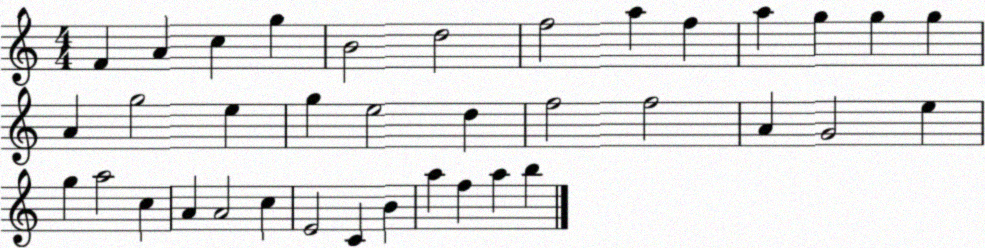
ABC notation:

X:1
T:
M:4/4
L:1/8
K:C
F2 A2 c2 g2 | B4 d4 | f4 a2 f2 | a2 g2 g2 g2 |
A2 g4 e2 | g2 e4 d2 | f4 f4 | A2 G4 e2 |
g2 a4 c2 | A2 A4 c2 | E4 C2 B2 | a2 f2 a2 b2 |]